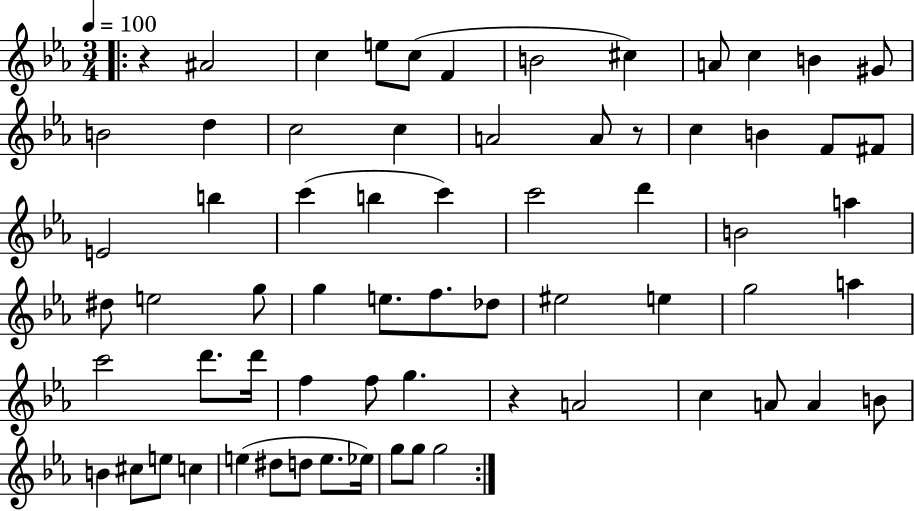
R/q A#4/h C5/q E5/e C5/e F4/q B4/h C#5/q A4/e C5/q B4/q G#4/e B4/h D5/q C5/h C5/q A4/h A4/e R/e C5/q B4/q F4/e F#4/e E4/h B5/q C6/q B5/q C6/q C6/h D6/q B4/h A5/q D#5/e E5/h G5/e G5/q E5/e. F5/e. Db5/e E#5/h E5/q G5/h A5/q C6/h D6/e. D6/s F5/q F5/e G5/q. R/q A4/h C5/q A4/e A4/q B4/e B4/q C#5/e E5/e C5/q E5/q D#5/e D5/e E5/e. Eb5/s G5/e G5/e G5/h